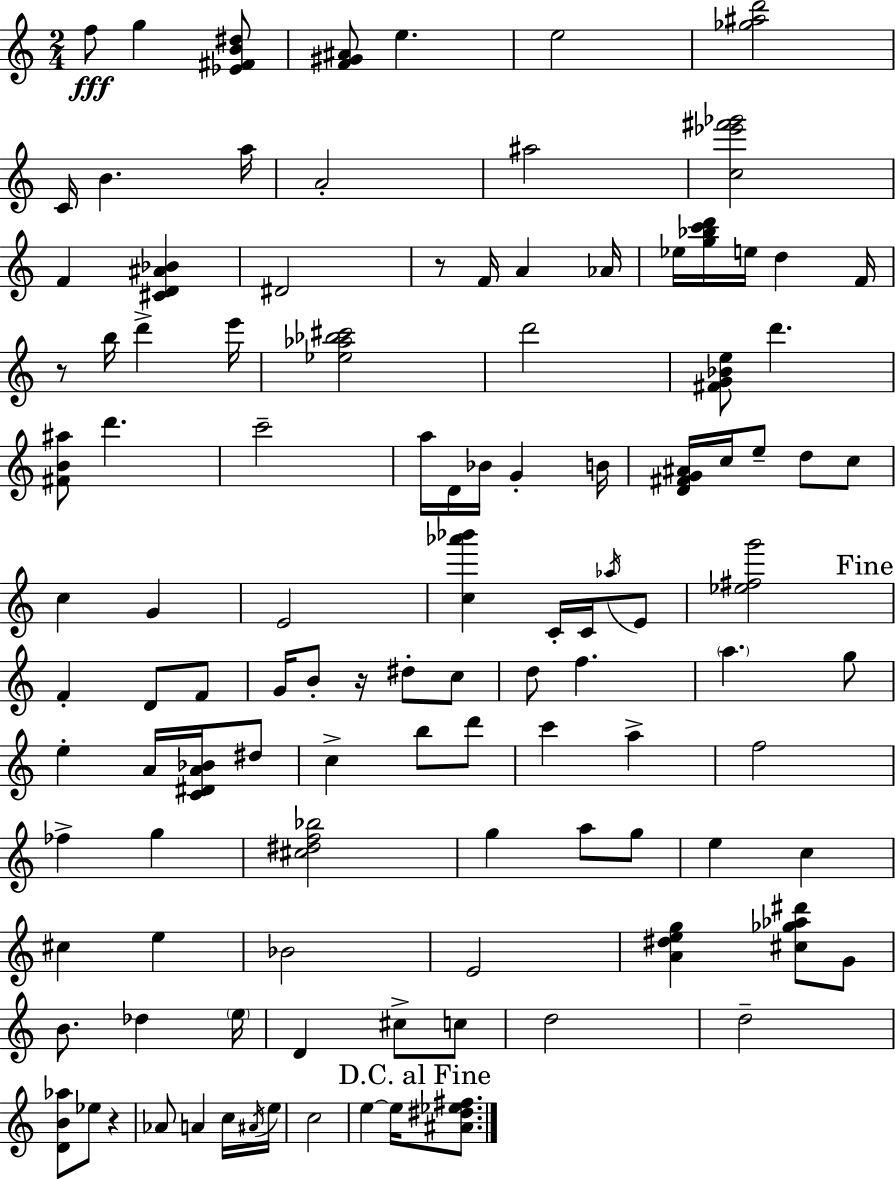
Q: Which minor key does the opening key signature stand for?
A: A minor